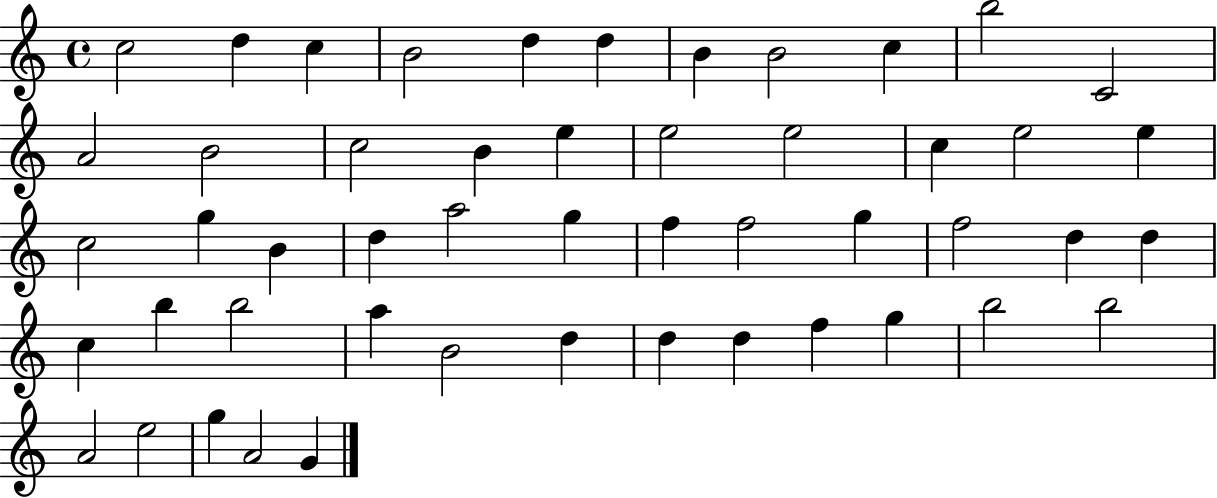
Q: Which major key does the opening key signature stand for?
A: C major